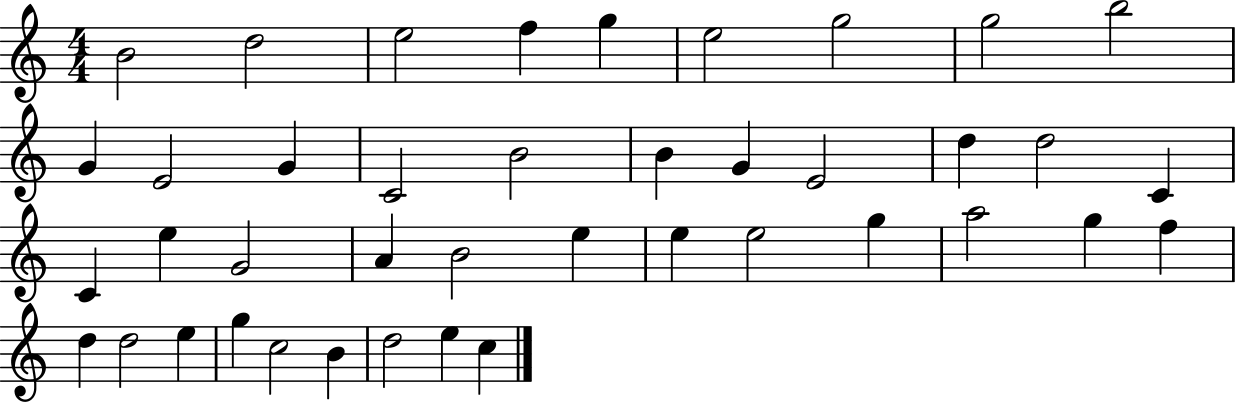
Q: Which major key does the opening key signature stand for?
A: C major